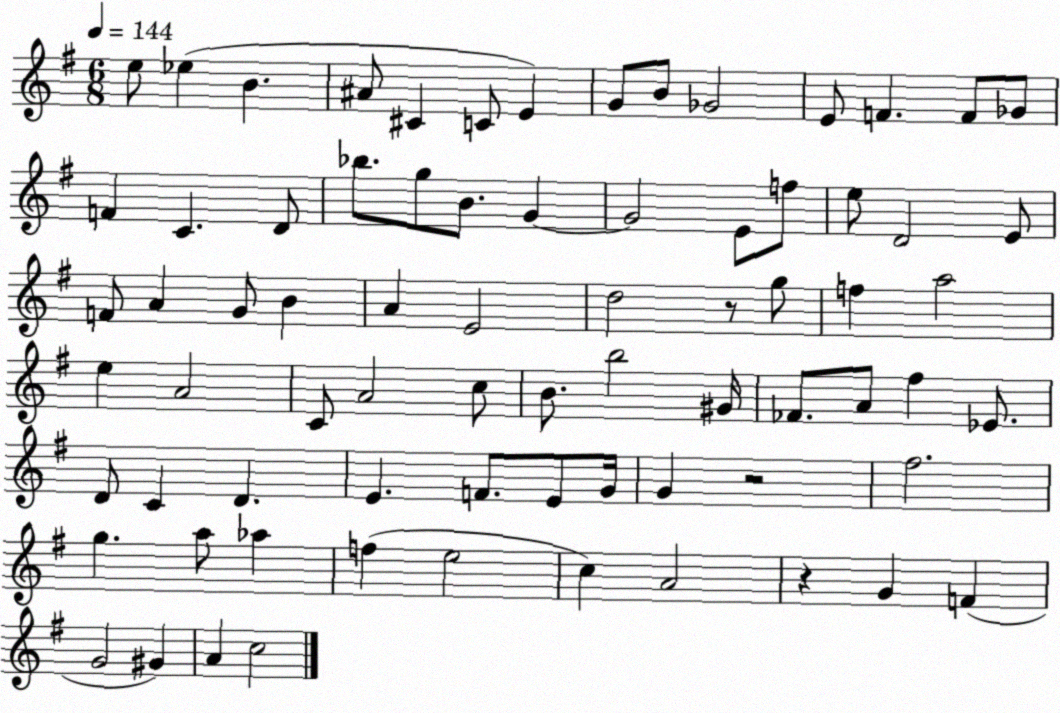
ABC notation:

X:1
T:
M:6/8
L:1/8
Q:1/4=144
K:G
e (_e2 B3 | ^A ^C2 =C E2) | G B _G4 | E =F3 =F _G |
=F2 C3 D | _b3/2 g =B3/2 G2- | G4 E =f | e D4 E |
=F A2 G B2 | A2 E4 | d4 z g | =f2 a4 |
e2 A4 | C A4 c | B3/2 b4 ^G/2 | _F3/2 A ^f2 _E3/2 |
D C2 D3 | E3 =F3/2 E G/2 | G2 z4 | f6 |
g3 a _a2 | (=f2 e4 | c2) A4 | z2 G2 (=F2 |
G4 ^G2) | A2 c4 |]